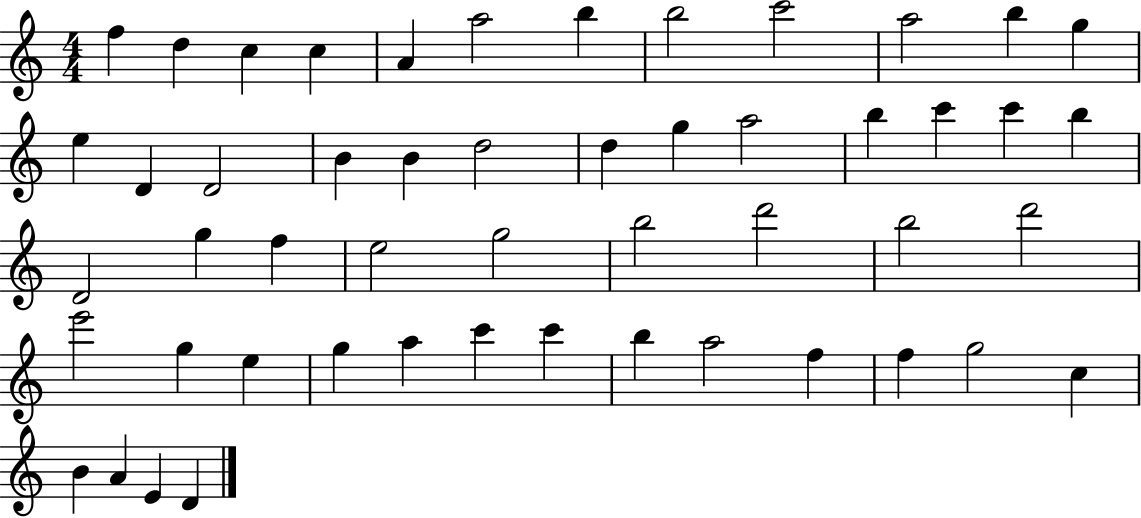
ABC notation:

X:1
T:
M:4/4
L:1/8
K:C
f2 d2 c2 c2 | A2 a4 b2 | b4 c'4 | a4 b2 g2 |
e2 D2 D4 | B2 B2 d4 | d2 g2 a4 | b2 c'2 c'2 b2 |
D4 g2 f2 | e4 g4 | b4 d'4 | b4 d'4 |
e'4 g2 e2 | g2 a2 c'2 c'2 | b2 a4 f2 | f2 g4 c2 |
B2 A2 E2 D2 |]